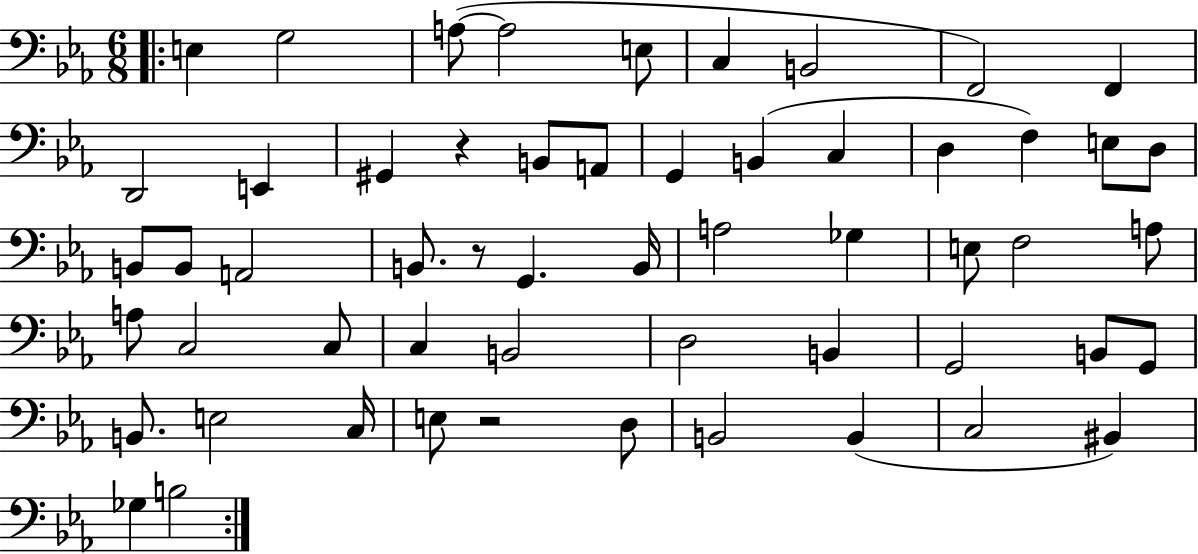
X:1
T:
M:6/8
L:1/8
K:Eb clef=bass
|: =E,2 G,4 | (=A,- =A,4 =E, | C,2 =B,,4 | F,,4) F,,2 |
D,,4 =E,,2 | ^G,,2 z2 =B,, =A,, | G,,2 (=B,,2 C,2 | D,2 F,2) =E, D, |
=B,, =B,, =A,,4 | =B,,3/2 z G,,3 =B,,/2 | =A,4 _G,2 | =E, F,4 =A, |
=A, C,4 C, | C,2 =B,,4 | D,4 =B,,2 | G,,4 =B,, G,, |
=B,,3/2 =E,4 C,/2 | =E, z4 D, | =B,,4 (=B,,2 | C,4 ^B,,2) |
_G,2 =B,4 :|